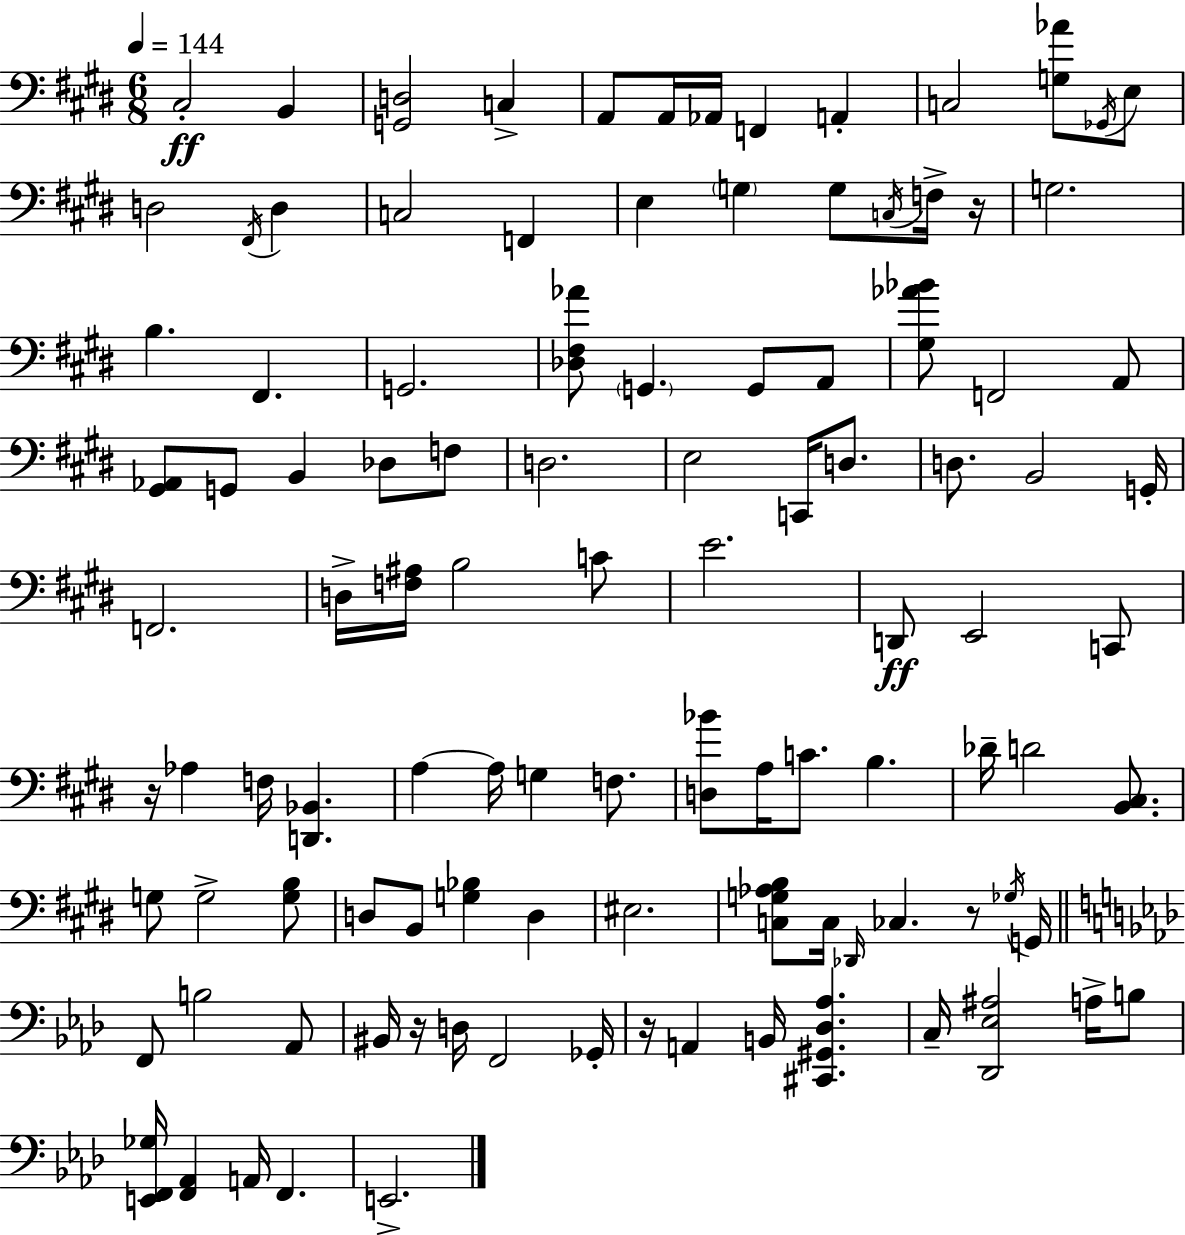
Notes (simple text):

C#3/h B2/q [G2,D3]/h C3/q A2/e A2/s Ab2/s F2/q A2/q C3/h [G3,Ab4]/e {Gb2/s} E3/e D3/h {F#2/s} D3/q C3/h F2/q E3/q G3/q G3/e {C3/s} F3/s R/s G3/h. B3/q. F#2/q. G2/h. [Db3,F#3,Ab4]/e G2/q. G2/e A2/e [G#3,Ab4,Bb4]/e F2/h A2/e [G#2,Ab2]/e G2/e B2/q Db3/e F3/e D3/h. E3/h C2/s D3/e. D3/e. B2/h G2/s F2/h. D3/s [F3,A#3]/s B3/h C4/e E4/h. D2/e E2/h C2/e R/s Ab3/q F3/s [D2,Bb2]/q. A3/q A3/s G3/q F3/e. [D3,Bb4]/e A3/s C4/e. B3/q. Db4/s D4/h [B2,C#3]/e. G3/e G3/h [G3,B3]/e D3/e B2/e [G3,Bb3]/q D3/q E#3/h. [C3,G3,Ab3,B3]/e C3/s {Db2/s} Cb3/q. R/e {Gb3/s} G2/s F2/e B3/h Ab2/e B#2/s R/s D3/s F2/h Gb2/s R/s A2/q B2/s [C#2,G#2,Db3,Ab3]/q. C3/s [Db2,Eb3,A#3]/h A3/s B3/e [E2,F2,Gb3]/s [F2,Ab2]/q A2/s F2/q. E2/h.